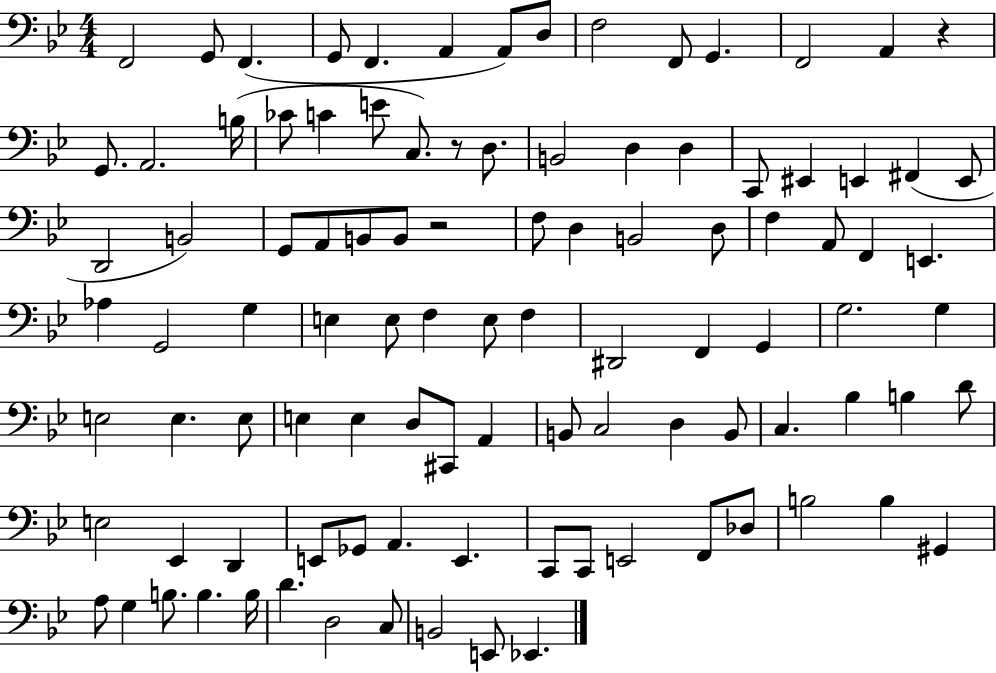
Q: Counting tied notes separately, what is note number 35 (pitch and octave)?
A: B2